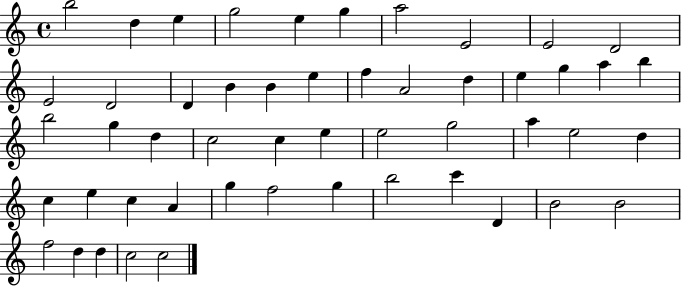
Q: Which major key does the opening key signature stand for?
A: C major